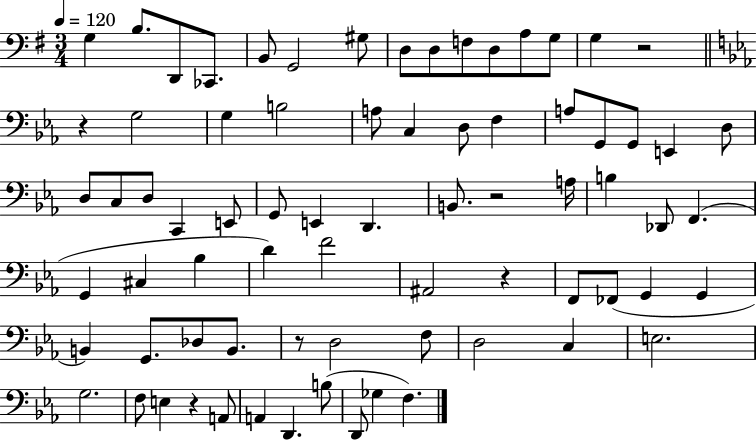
{
  \clef bass
  \numericTimeSignature
  \time 3/4
  \key g \major
  \tempo 4 = 120
  g4 b8. d,8 ces,8. | b,8 g,2 gis8 | d8 d8 f8 d8 a8 g8 | g4 r2 | \break \bar "||" \break \key ees \major r4 g2 | g4 b2 | a8 c4 d8 f4 | a8 g,8 g,8 e,4 d8 | \break d8 c8 d8 c,4 e,8 | g,8 e,4 d,4. | b,8. r2 a16 | b4 des,8 f,4.( | \break g,4 cis4 bes4 | d'4) f'2 | ais,2 r4 | f,8 fes,8( g,4 g,4 | \break b,4) g,8. des8 b,8. | r8 d2 f8 | d2 c4 | e2. | \break g2. | f8 e4 r4 a,8 | a,4 d,4. b8( | d,8 ges4 f4.) | \break \bar "|."
}